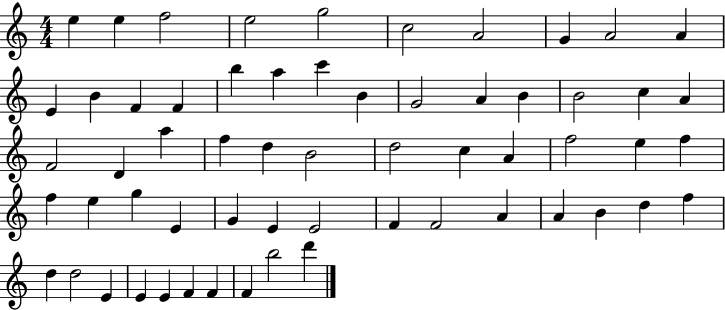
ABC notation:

X:1
T:
M:4/4
L:1/8
K:C
e2 e2 f4 | e4 g4 | c4 A4 | G2 A4 A2 |
E2 B2 F2 F2 | b2 a2 c'2 B2 | G4 A2 B2 | B4 c2 A2 |
F4 D2 a2 | f2 d2 B4 | d4 c2 A2 | f4 e2 f2 |
f2 e2 g2 E2 | G2 E2 E4 | F2 F4 A2 | A2 B2 d2 f2 |
d2 d4 E2 | E2 E2 F2 F2 | F2 b4 d'2 |]